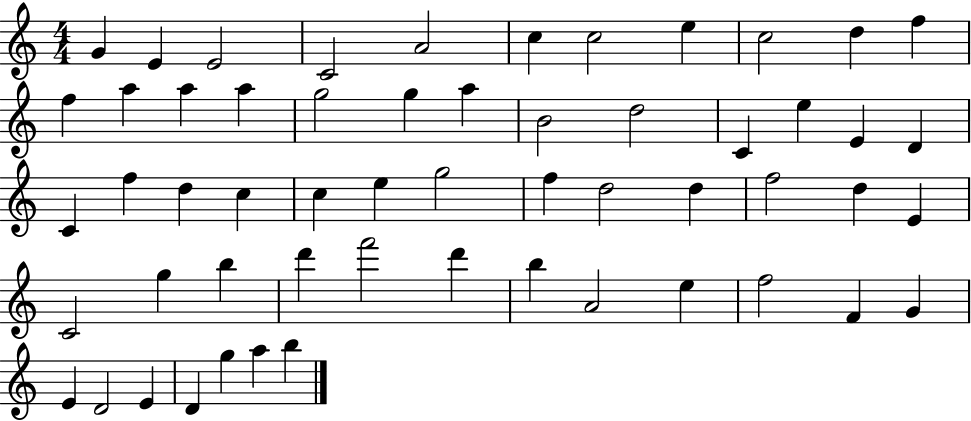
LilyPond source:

{
  \clef treble
  \numericTimeSignature
  \time 4/4
  \key c \major
  g'4 e'4 e'2 | c'2 a'2 | c''4 c''2 e''4 | c''2 d''4 f''4 | \break f''4 a''4 a''4 a''4 | g''2 g''4 a''4 | b'2 d''2 | c'4 e''4 e'4 d'4 | \break c'4 f''4 d''4 c''4 | c''4 e''4 g''2 | f''4 d''2 d''4 | f''2 d''4 e'4 | \break c'2 g''4 b''4 | d'''4 f'''2 d'''4 | b''4 a'2 e''4 | f''2 f'4 g'4 | \break e'4 d'2 e'4 | d'4 g''4 a''4 b''4 | \bar "|."
}